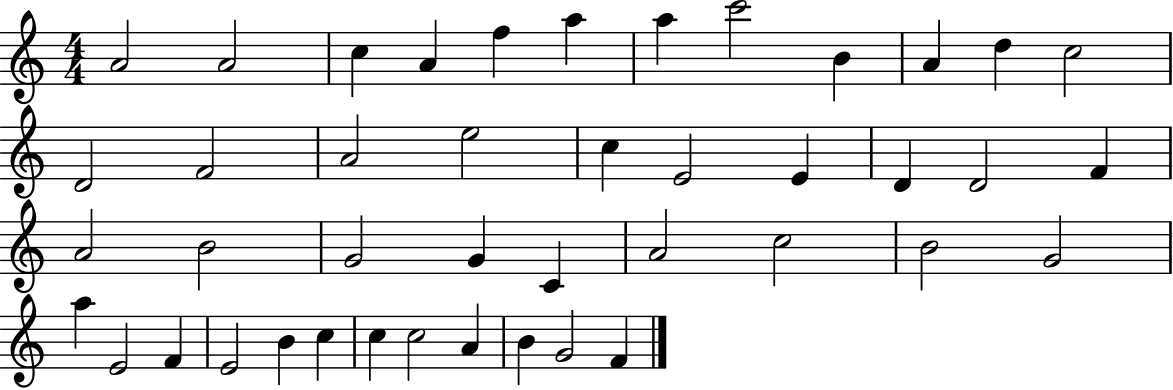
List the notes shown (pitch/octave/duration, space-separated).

A4/h A4/h C5/q A4/q F5/q A5/q A5/q C6/h B4/q A4/q D5/q C5/h D4/h F4/h A4/h E5/h C5/q E4/h E4/q D4/q D4/h F4/q A4/h B4/h G4/h G4/q C4/q A4/h C5/h B4/h G4/h A5/q E4/h F4/q E4/h B4/q C5/q C5/q C5/h A4/q B4/q G4/h F4/q